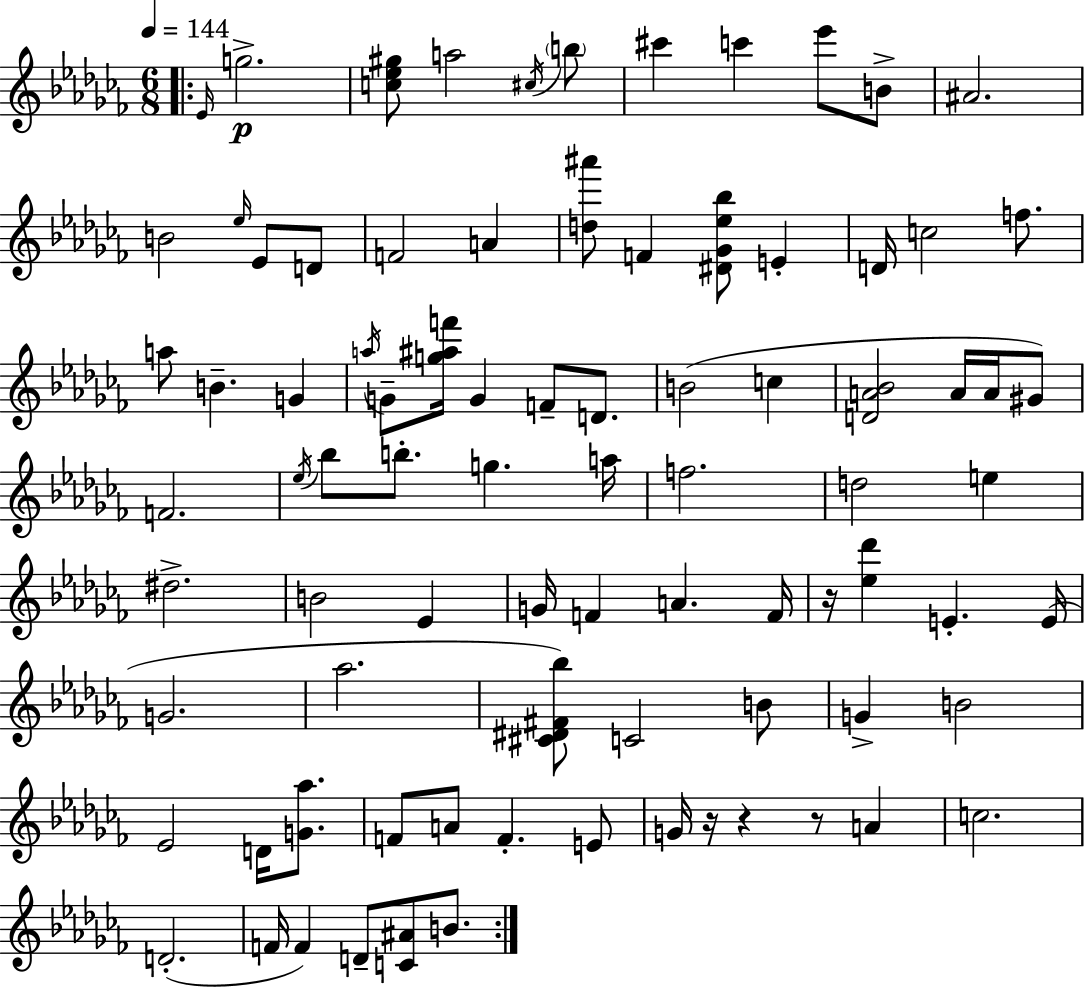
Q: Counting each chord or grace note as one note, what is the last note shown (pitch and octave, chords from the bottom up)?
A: B4